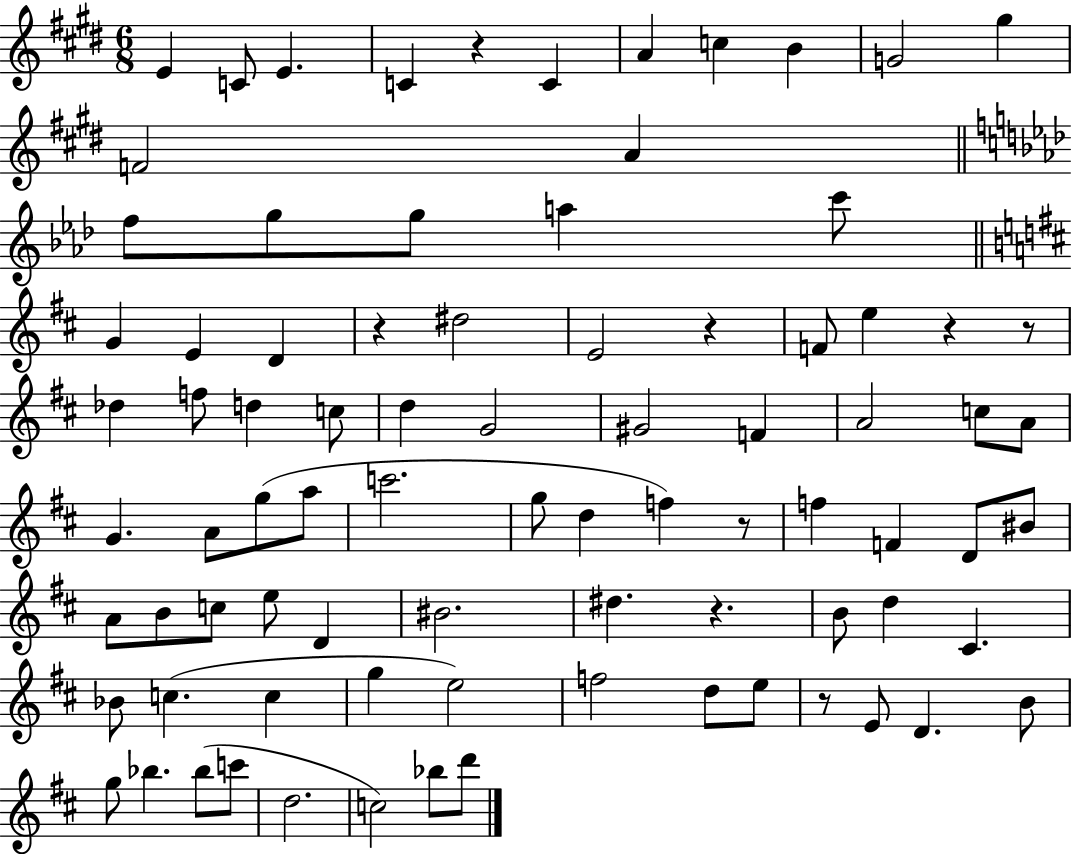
E4/q C4/e E4/q. C4/q R/q C4/q A4/q C5/q B4/q G4/h G#5/q F4/h A4/q F5/e G5/e G5/e A5/q C6/e G4/q E4/q D4/q R/q D#5/h E4/h R/q F4/e E5/q R/q R/e Db5/q F5/e D5/q C5/e D5/q G4/h G#4/h F4/q A4/h C5/e A4/e G4/q. A4/e G5/e A5/e C6/h. G5/e D5/q F5/q R/e F5/q F4/q D4/e B#4/e A4/e B4/e C5/e E5/e D4/q B#4/h. D#5/q. R/q. B4/e D5/q C#4/q. Bb4/e C5/q. C5/q G5/q E5/h F5/h D5/e E5/e R/e E4/e D4/q. B4/e G5/e Bb5/q. Bb5/e C6/e D5/h. C5/h Bb5/e D6/e